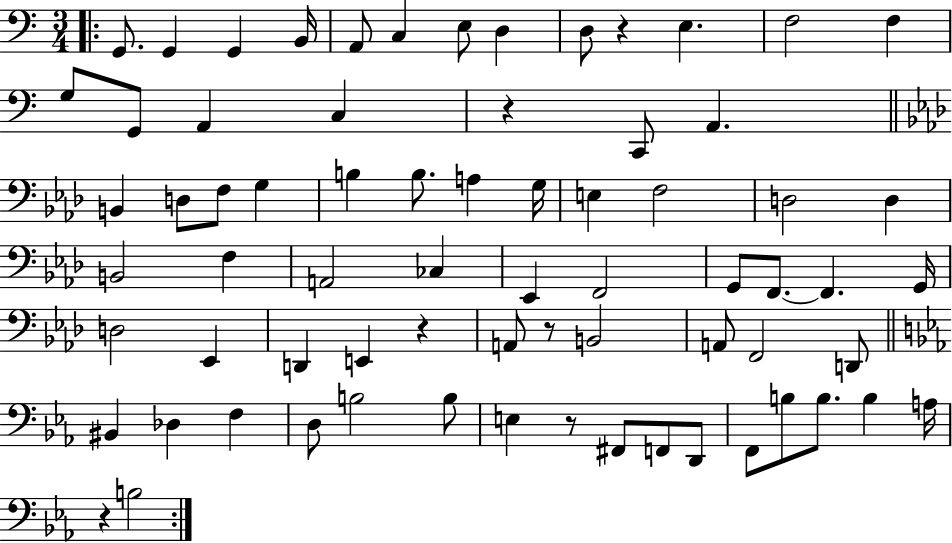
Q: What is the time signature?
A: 3/4